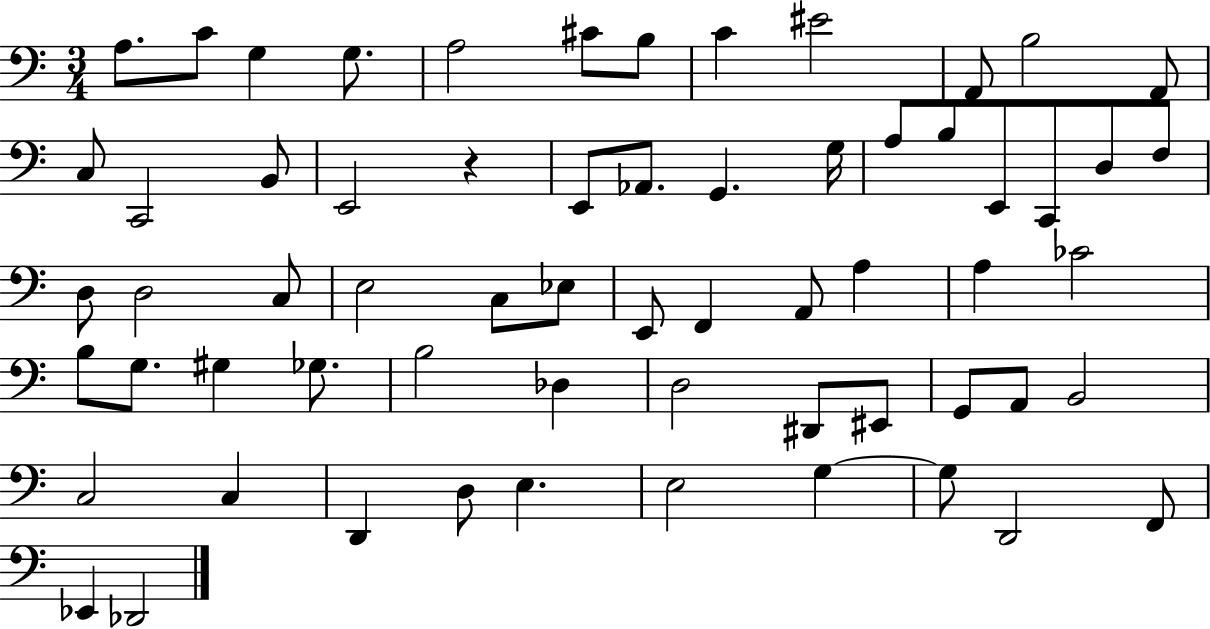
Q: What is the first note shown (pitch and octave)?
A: A3